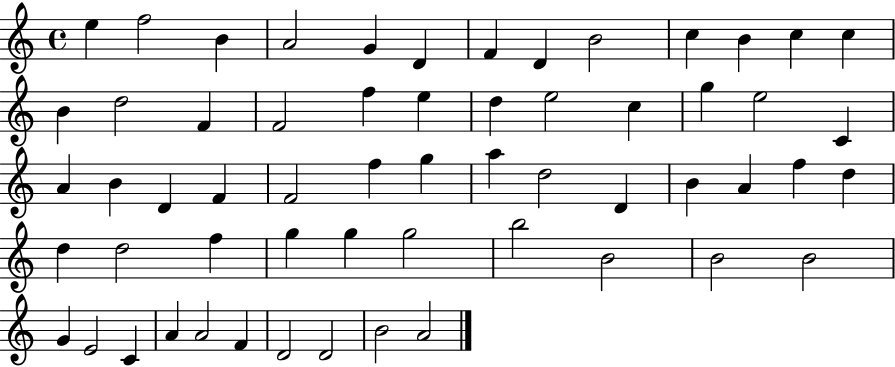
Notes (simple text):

E5/q F5/h B4/q A4/h G4/q D4/q F4/q D4/q B4/h C5/q B4/q C5/q C5/q B4/q D5/h F4/q F4/h F5/q E5/q D5/q E5/h C5/q G5/q E5/h C4/q A4/q B4/q D4/q F4/q F4/h F5/q G5/q A5/q D5/h D4/q B4/q A4/q F5/q D5/q D5/q D5/h F5/q G5/q G5/q G5/h B5/h B4/h B4/h B4/h G4/q E4/h C4/q A4/q A4/h F4/q D4/h D4/h B4/h A4/h